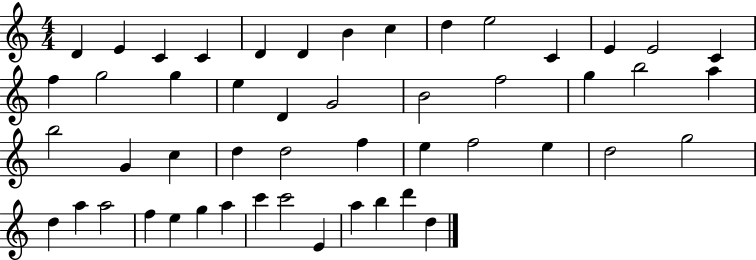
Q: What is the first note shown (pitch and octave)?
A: D4